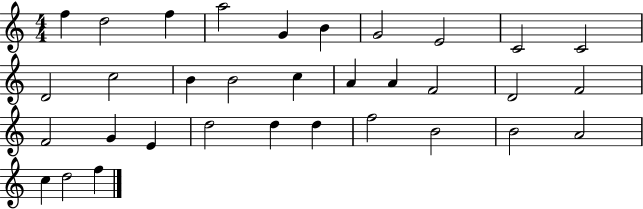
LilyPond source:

{
  \clef treble
  \numericTimeSignature
  \time 4/4
  \key c \major
  f''4 d''2 f''4 | a''2 g'4 b'4 | g'2 e'2 | c'2 c'2 | \break d'2 c''2 | b'4 b'2 c''4 | a'4 a'4 f'2 | d'2 f'2 | \break f'2 g'4 e'4 | d''2 d''4 d''4 | f''2 b'2 | b'2 a'2 | \break c''4 d''2 f''4 | \bar "|."
}